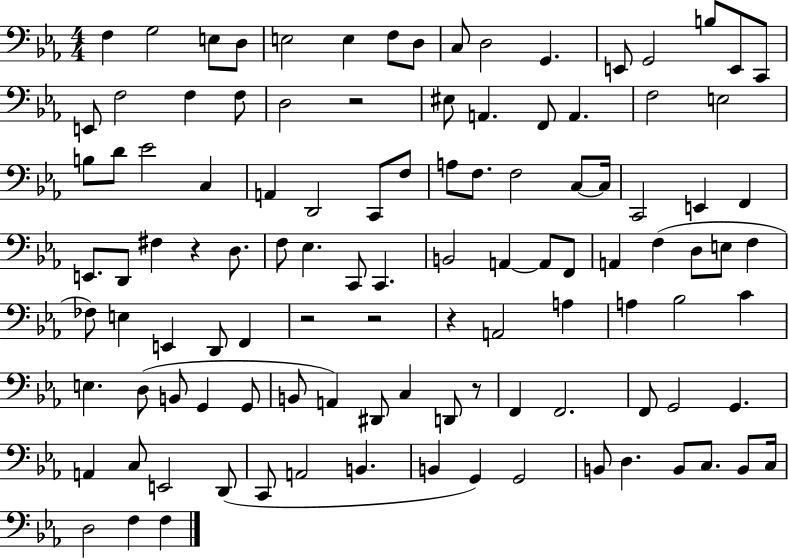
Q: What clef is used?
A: bass